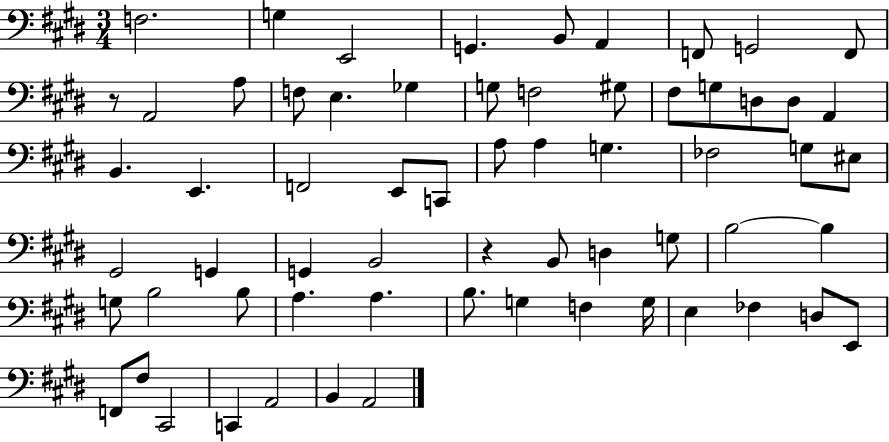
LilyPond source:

{
  \clef bass
  \numericTimeSignature
  \time 3/4
  \key e \major
  f2. | g4 e,2 | g,4. b,8 a,4 | f,8 g,2 f,8 | \break r8 a,2 a8 | f8 e4. ges4 | g8 f2 gis8 | fis8 g8 d8 d8 a,4 | \break b,4. e,4. | f,2 e,8 c,8 | a8 a4 g4. | fes2 g8 eis8 | \break gis,2 g,4 | g,4 b,2 | r4 b,8 d4 g8 | b2~ b4 | \break g8 b2 b8 | a4. a4. | b8. g4 f4 g16 | e4 fes4 d8 e,8 | \break f,8 fis8 cis,2 | c,4 a,2 | b,4 a,2 | \bar "|."
}